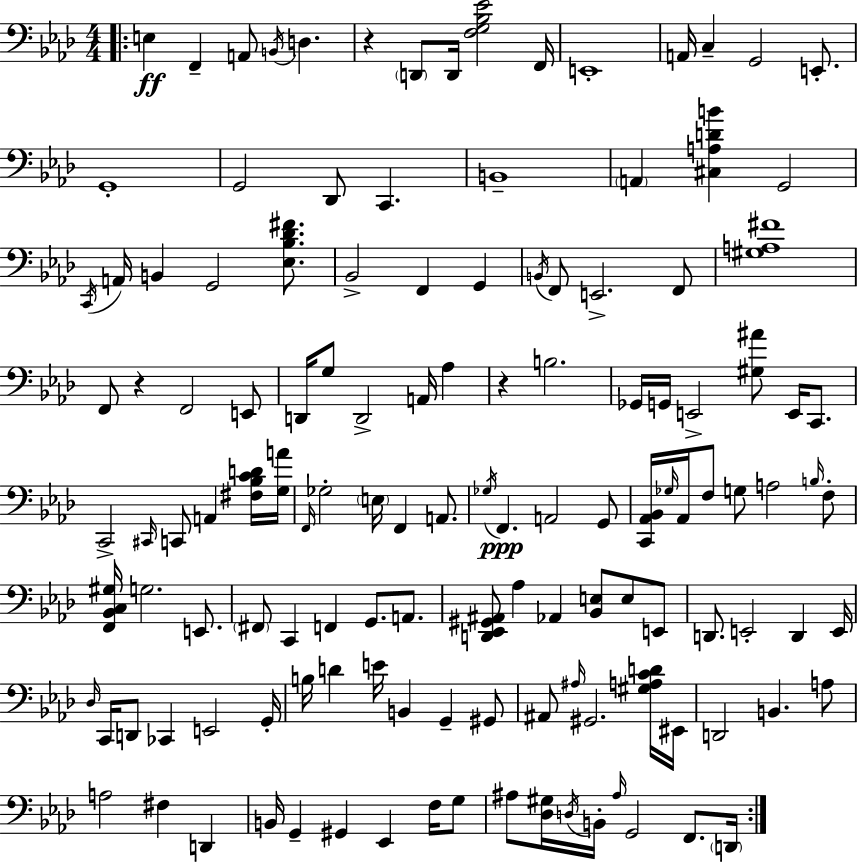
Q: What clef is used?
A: bass